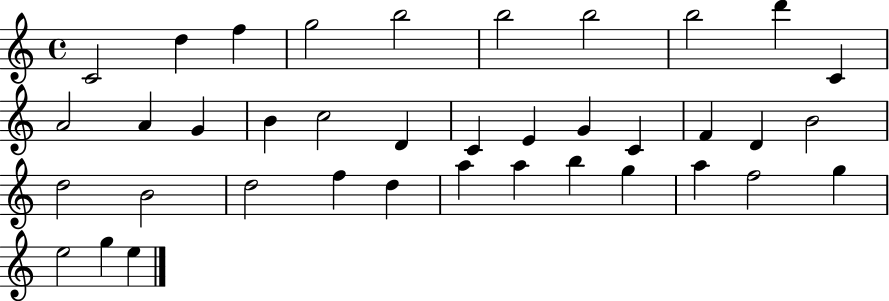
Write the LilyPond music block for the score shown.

{
  \clef treble
  \time 4/4
  \defaultTimeSignature
  \key c \major
  c'2 d''4 f''4 | g''2 b''2 | b''2 b''2 | b''2 d'''4 c'4 | \break a'2 a'4 g'4 | b'4 c''2 d'4 | c'4 e'4 g'4 c'4 | f'4 d'4 b'2 | \break d''2 b'2 | d''2 f''4 d''4 | a''4 a''4 b''4 g''4 | a''4 f''2 g''4 | \break e''2 g''4 e''4 | \bar "|."
}